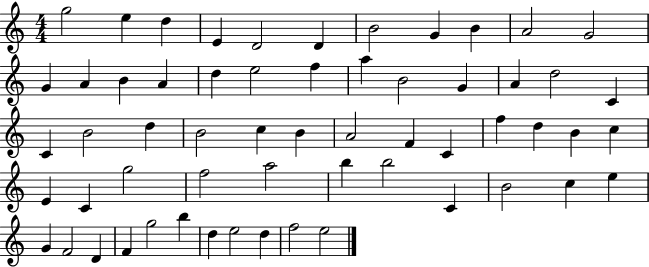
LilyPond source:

{
  \clef treble
  \numericTimeSignature
  \time 4/4
  \key c \major
  g''2 e''4 d''4 | e'4 d'2 d'4 | b'2 g'4 b'4 | a'2 g'2 | \break g'4 a'4 b'4 a'4 | d''4 e''2 f''4 | a''4 b'2 g'4 | a'4 d''2 c'4 | \break c'4 b'2 d''4 | b'2 c''4 b'4 | a'2 f'4 c'4 | f''4 d''4 b'4 c''4 | \break e'4 c'4 g''2 | f''2 a''2 | b''4 b''2 c'4 | b'2 c''4 e''4 | \break g'4 f'2 d'4 | f'4 g''2 b''4 | d''4 e''2 d''4 | f''2 e''2 | \break \bar "|."
}